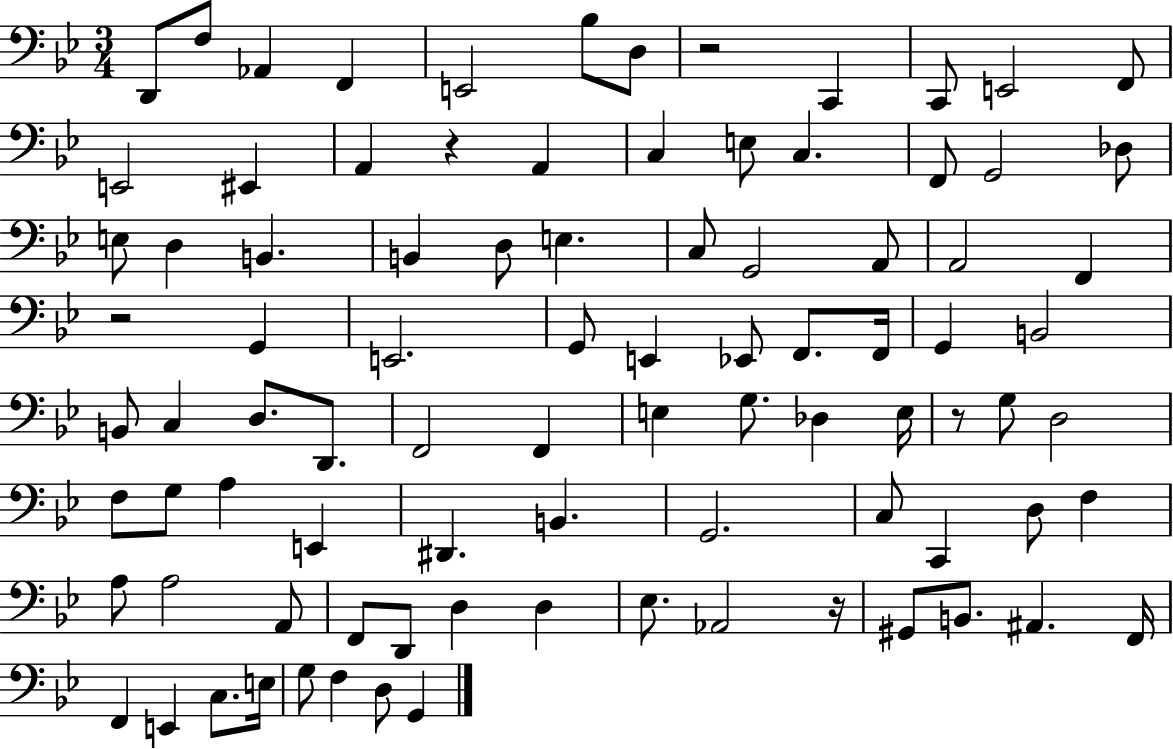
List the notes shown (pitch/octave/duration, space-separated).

D2/e F3/e Ab2/q F2/q E2/h Bb3/e D3/e R/h C2/q C2/e E2/h F2/e E2/h E#2/q A2/q R/q A2/q C3/q E3/e C3/q. F2/e G2/h Db3/e E3/e D3/q B2/q. B2/q D3/e E3/q. C3/e G2/h A2/e A2/h F2/q R/h G2/q E2/h. G2/e E2/q Eb2/e F2/e. F2/s G2/q B2/h B2/e C3/q D3/e. D2/e. F2/h F2/q E3/q G3/e. Db3/q E3/s R/e G3/e D3/h F3/e G3/e A3/q E2/q D#2/q. B2/q. G2/h. C3/e C2/q D3/e F3/q A3/e A3/h A2/e F2/e D2/e D3/q D3/q Eb3/e. Ab2/h R/s G#2/e B2/e. A#2/q. F2/s F2/q E2/q C3/e. E3/s G3/e F3/q D3/e G2/q